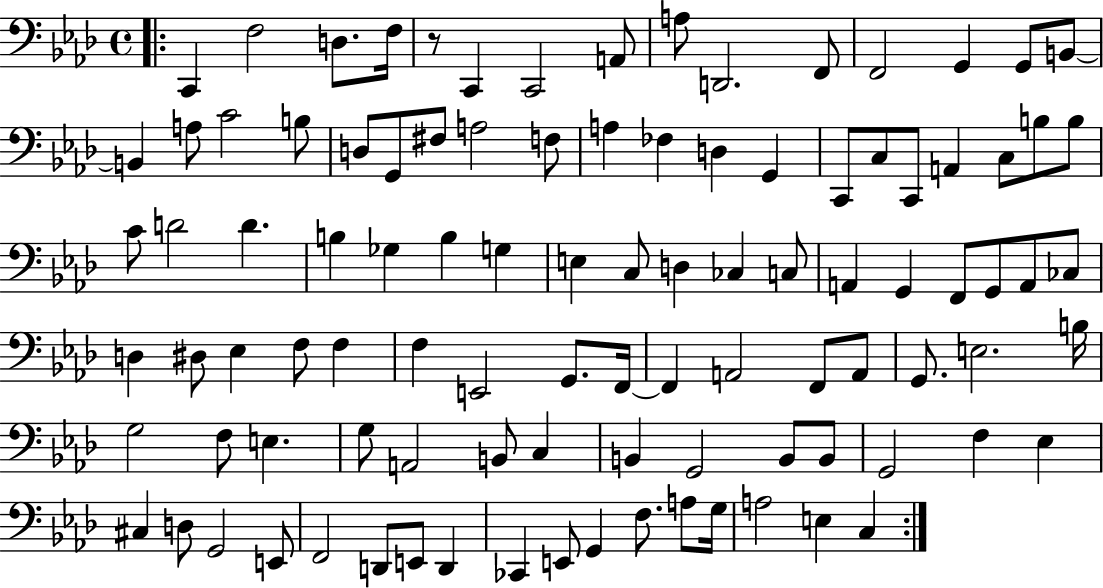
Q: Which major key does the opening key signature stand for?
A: Ab major